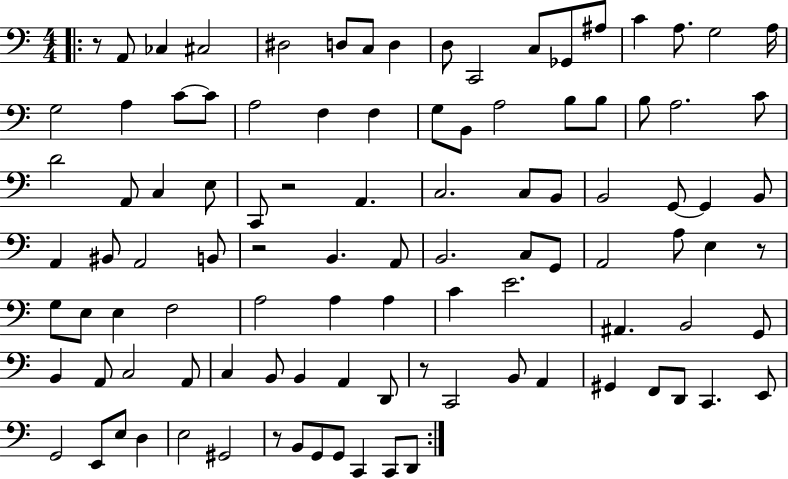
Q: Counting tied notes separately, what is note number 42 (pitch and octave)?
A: G2